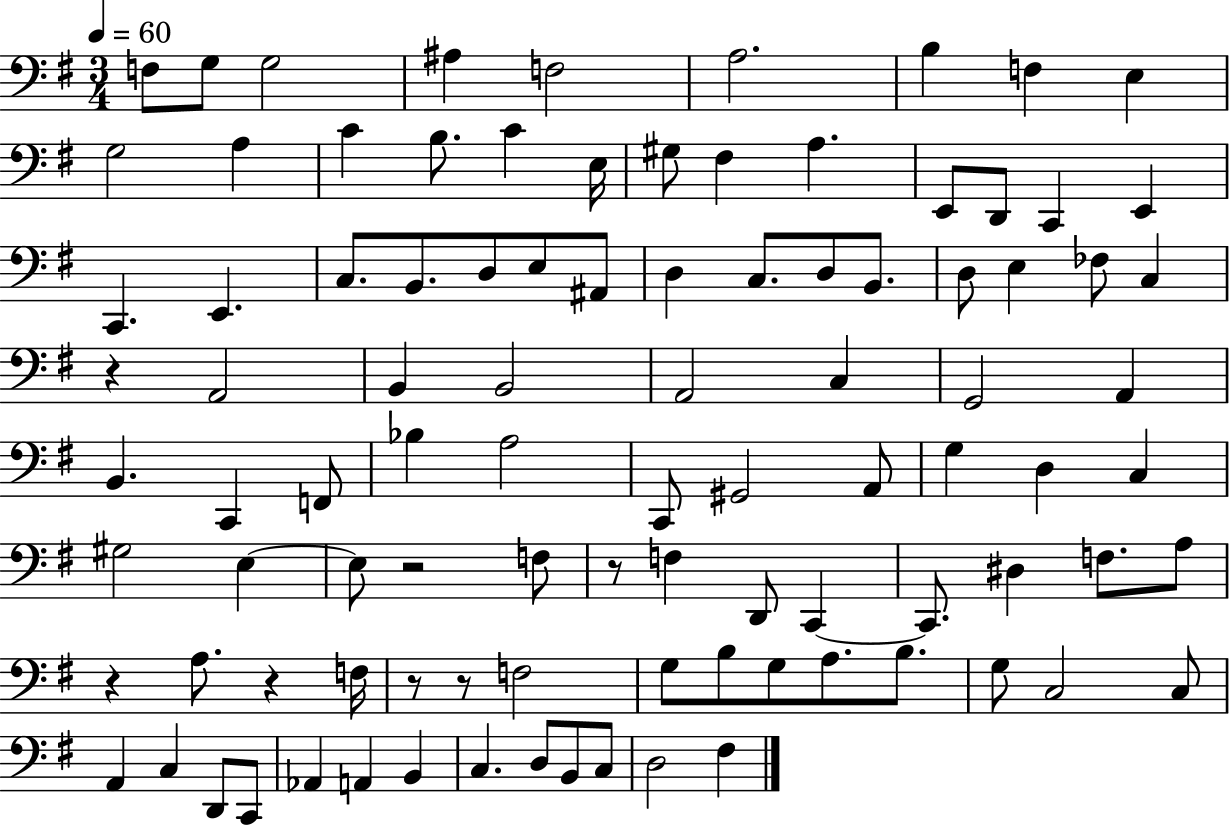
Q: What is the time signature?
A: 3/4